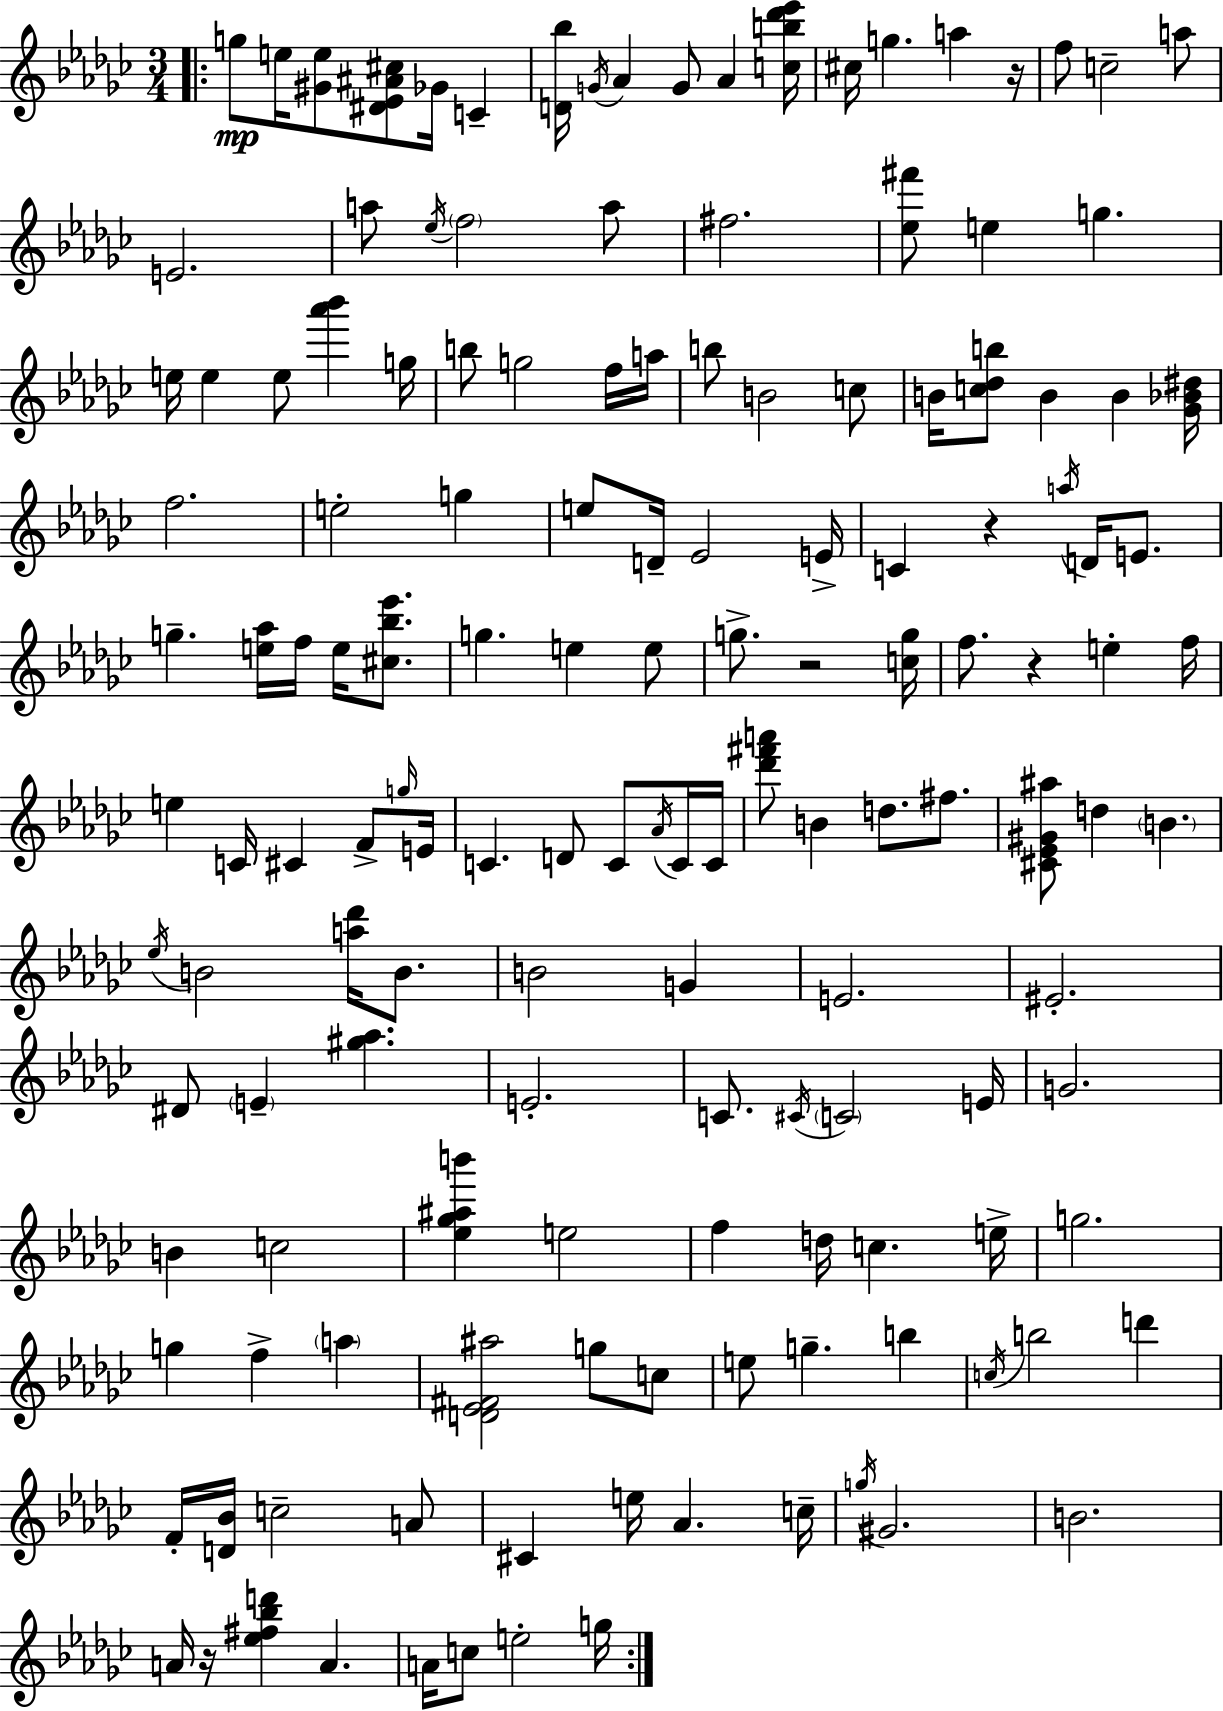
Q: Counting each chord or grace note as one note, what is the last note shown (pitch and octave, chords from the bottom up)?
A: G5